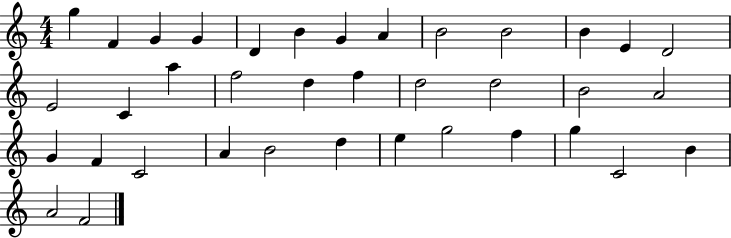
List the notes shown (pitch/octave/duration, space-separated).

G5/q F4/q G4/q G4/q D4/q B4/q G4/q A4/q B4/h B4/h B4/q E4/q D4/h E4/h C4/q A5/q F5/h D5/q F5/q D5/h D5/h B4/h A4/h G4/q F4/q C4/h A4/q B4/h D5/q E5/q G5/h F5/q G5/q C4/h B4/q A4/h F4/h